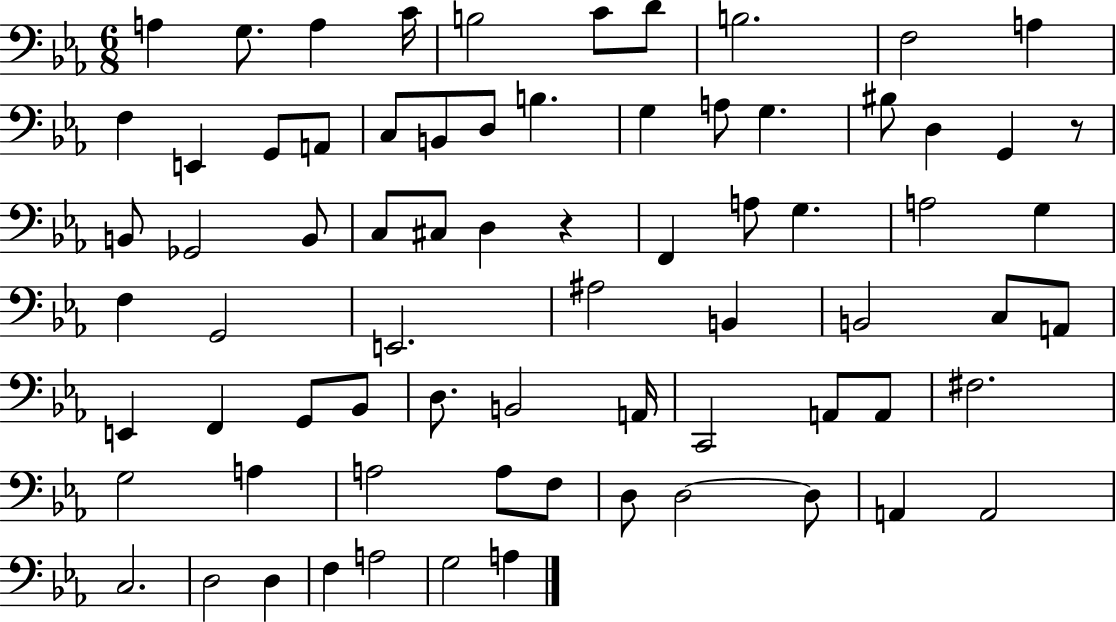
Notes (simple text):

A3/q G3/e. A3/q C4/s B3/h C4/e D4/e B3/h. F3/h A3/q F3/q E2/q G2/e A2/e C3/e B2/e D3/e B3/q. G3/q A3/e G3/q. B#3/e D3/q G2/q R/e B2/e Gb2/h B2/e C3/e C#3/e D3/q R/q F2/q A3/e G3/q. A3/h G3/q F3/q G2/h E2/h. A#3/h B2/q B2/h C3/e A2/e E2/q F2/q G2/e Bb2/e D3/e. B2/h A2/s C2/h A2/e A2/e F#3/h. G3/h A3/q A3/h A3/e F3/e D3/e D3/h D3/e A2/q A2/h C3/h. D3/h D3/q F3/q A3/h G3/h A3/q